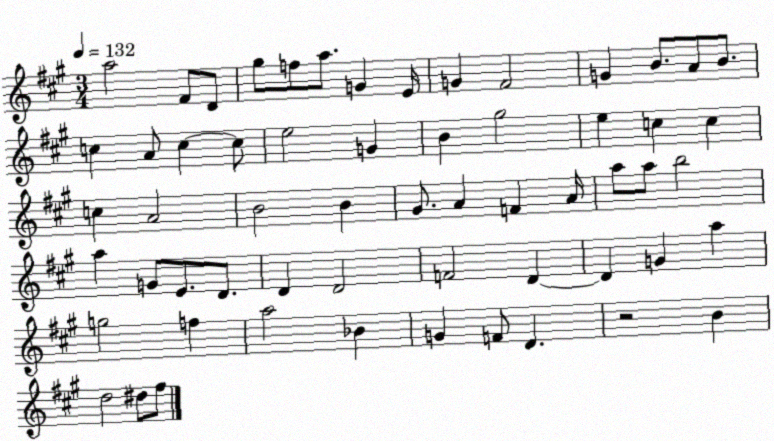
X:1
T:
M:3/4
L:1/8
Q:1/4=132
K:A
a4 F D | g =f a3/2 =G2 E/2 | =G2 F4 | =G2 B3/2 A B3/2 |
=c2 A =c2- =c | e4 =G2 | B2 g4 | e2 =c2 =c2 |
=c2 A4 | B4 B2 | G3/2 A2 =F2 A/2 | a a b4 |
a2 =G E3/2 D3/2 | D2 D4 | =F4 D2- | D2 =G2 a2 |
=g4 =f2 | a4 _B2 | =G2 =F D3 | z4 B2 |
d4 ^d f |]